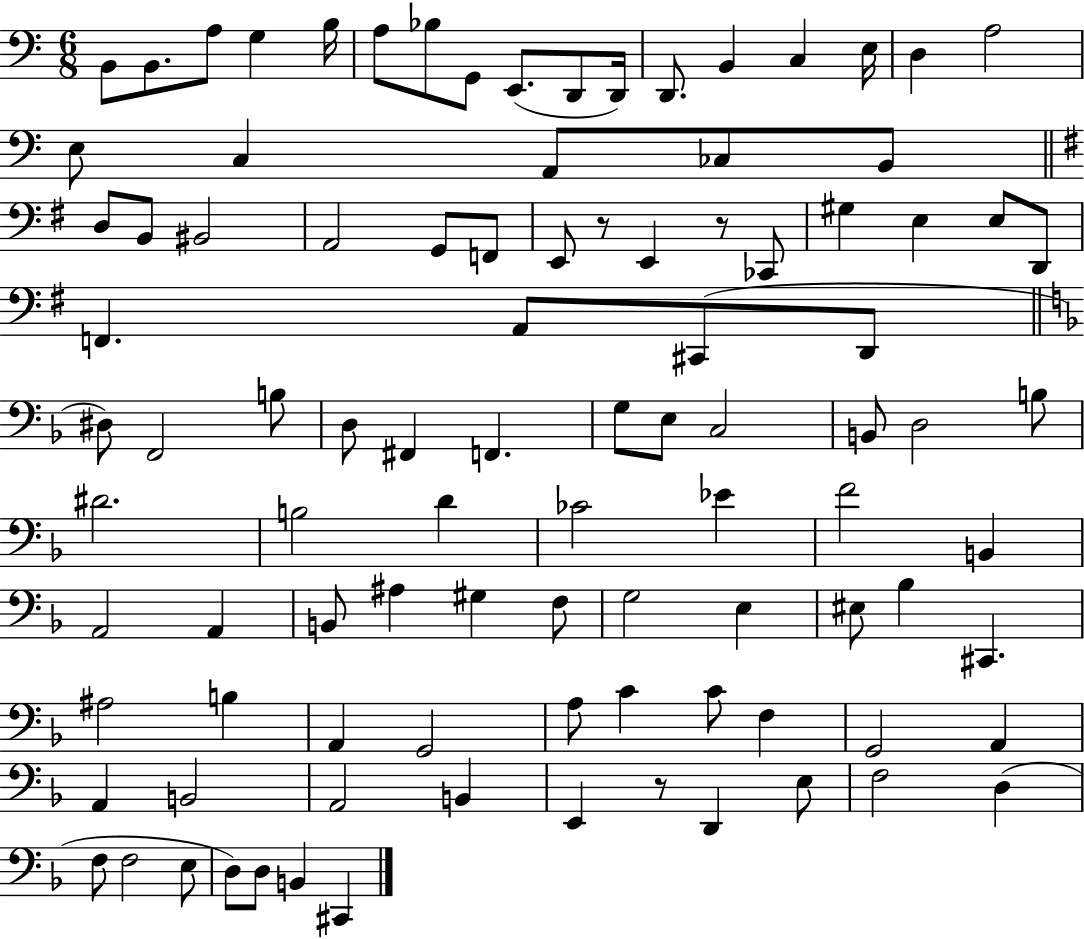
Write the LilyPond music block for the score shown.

{
  \clef bass
  \numericTimeSignature
  \time 6/8
  \key c \major
  b,8 b,8. a8 g4 b16 | a8 bes8 g,8 e,8.( d,8 d,16) | d,8. b,4 c4 e16 | d4 a2 | \break e8 c4 a,8 ces8 b,8 | \bar "||" \break \key g \major d8 b,8 bis,2 | a,2 g,8 f,8 | e,8 r8 e,4 r8 ces,8 | gis4 e4 e8 d,8 | \break f,4. a,8 cis,8( d,8 | \bar "||" \break \key f \major dis8) f,2 b8 | d8 fis,4 f,4. | g8 e8 c2 | b,8 d2 b8 | \break dis'2. | b2 d'4 | ces'2 ees'4 | f'2 b,4 | \break a,2 a,4 | b,8 ais4 gis4 f8 | g2 e4 | eis8 bes4 cis,4. | \break ais2 b4 | a,4 g,2 | a8 c'4 c'8 f4 | g,2 a,4 | \break a,4 b,2 | a,2 b,4 | e,4 r8 d,4 e8 | f2 d4( | \break f8 f2 e8 | d8) d8 b,4 cis,4 | \bar "|."
}